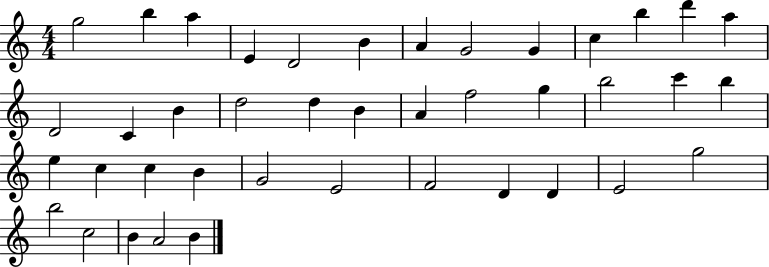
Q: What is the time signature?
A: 4/4